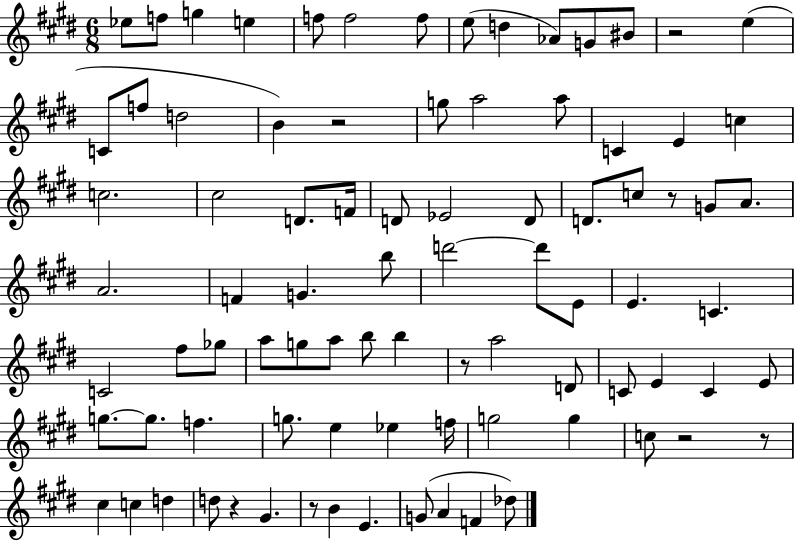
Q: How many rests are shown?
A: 8